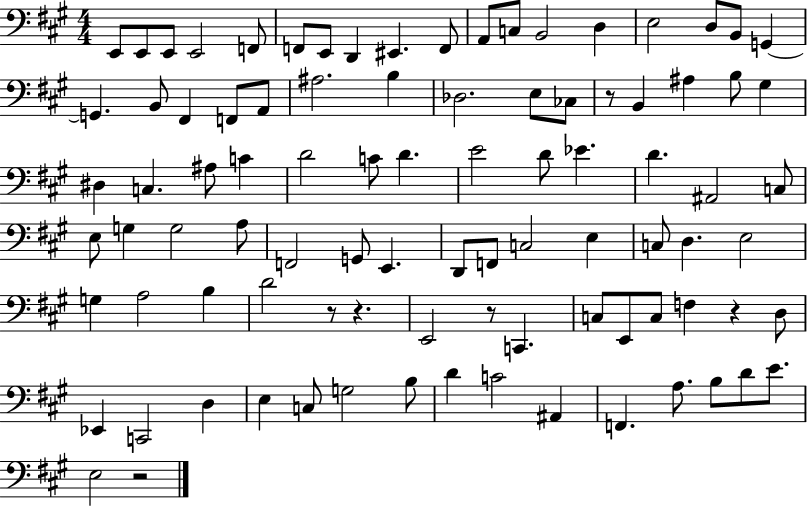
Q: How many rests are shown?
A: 6